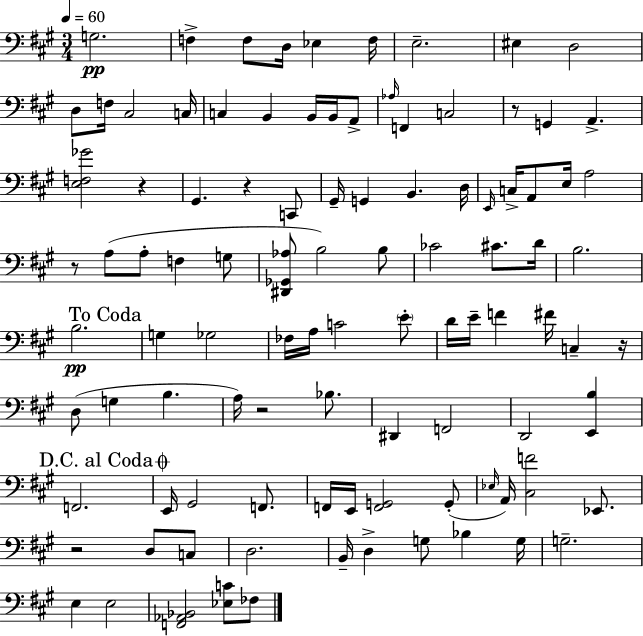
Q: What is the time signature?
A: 3/4